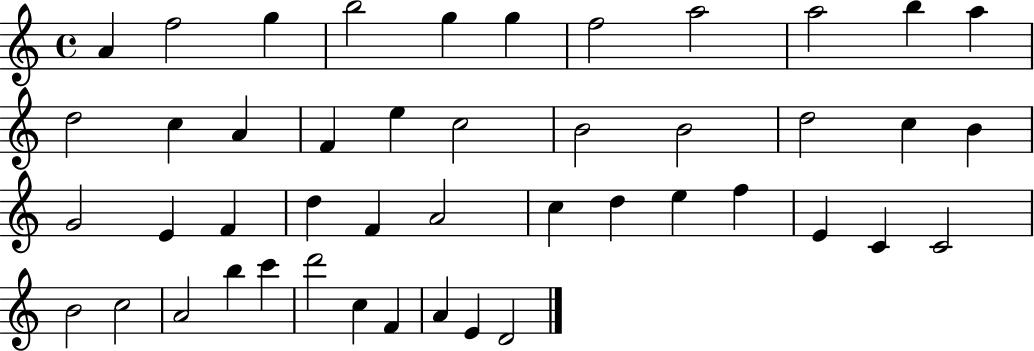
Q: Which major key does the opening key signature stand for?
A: C major